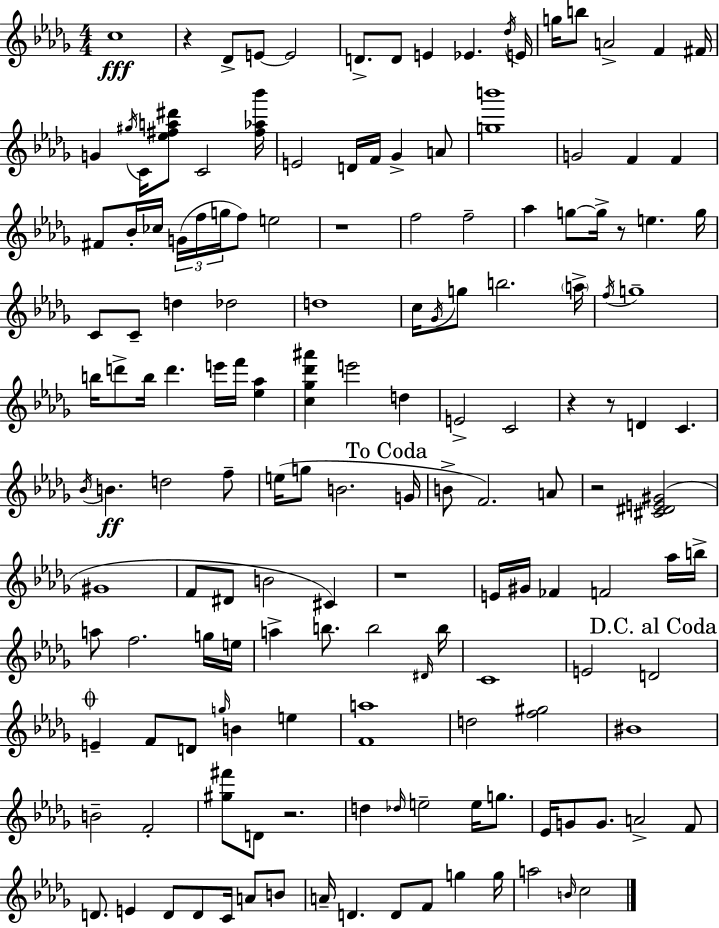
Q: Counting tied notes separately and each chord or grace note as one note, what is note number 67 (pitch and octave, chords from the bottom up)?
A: D5